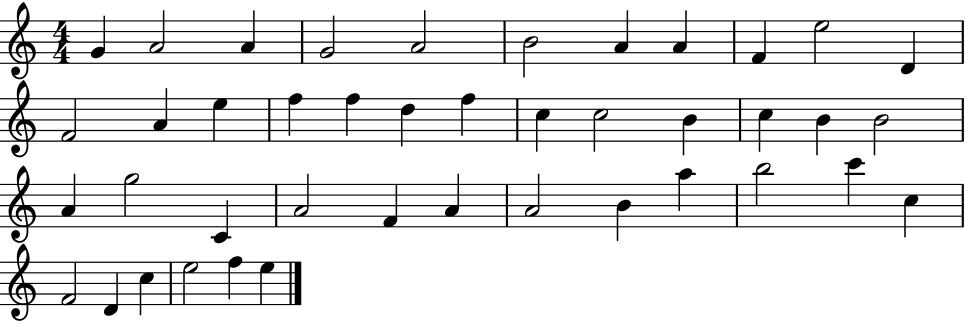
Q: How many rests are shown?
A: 0